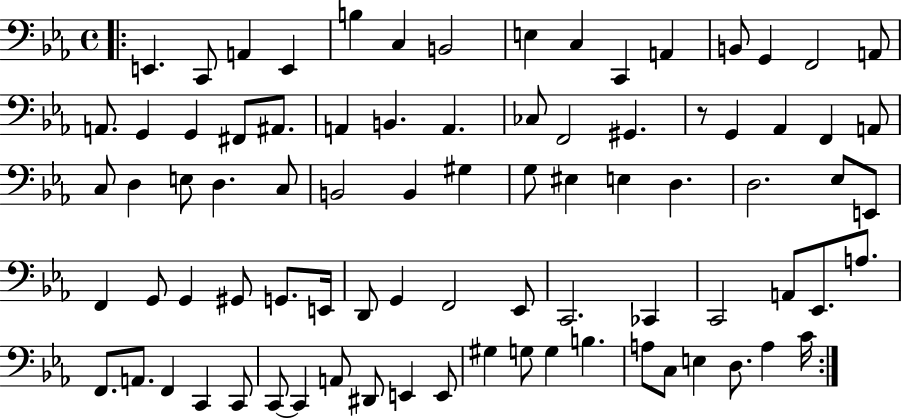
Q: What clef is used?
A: bass